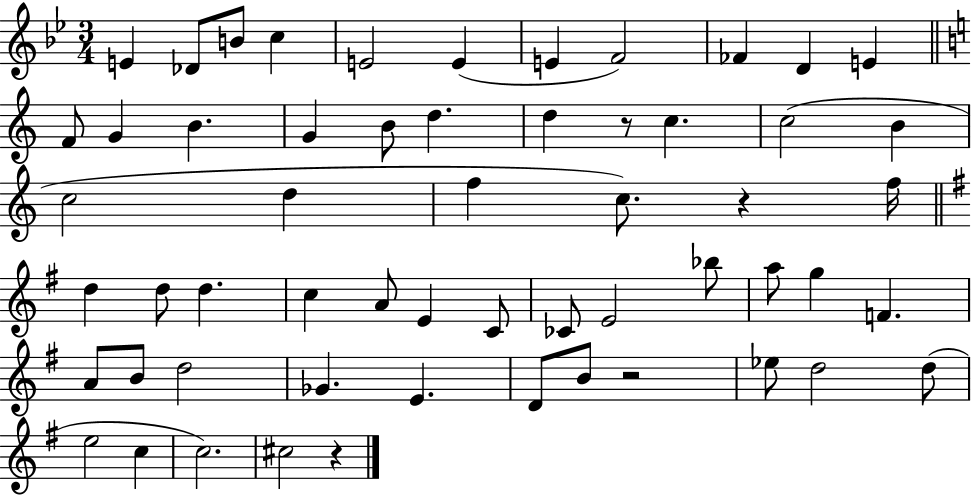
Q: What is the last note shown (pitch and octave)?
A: C#5